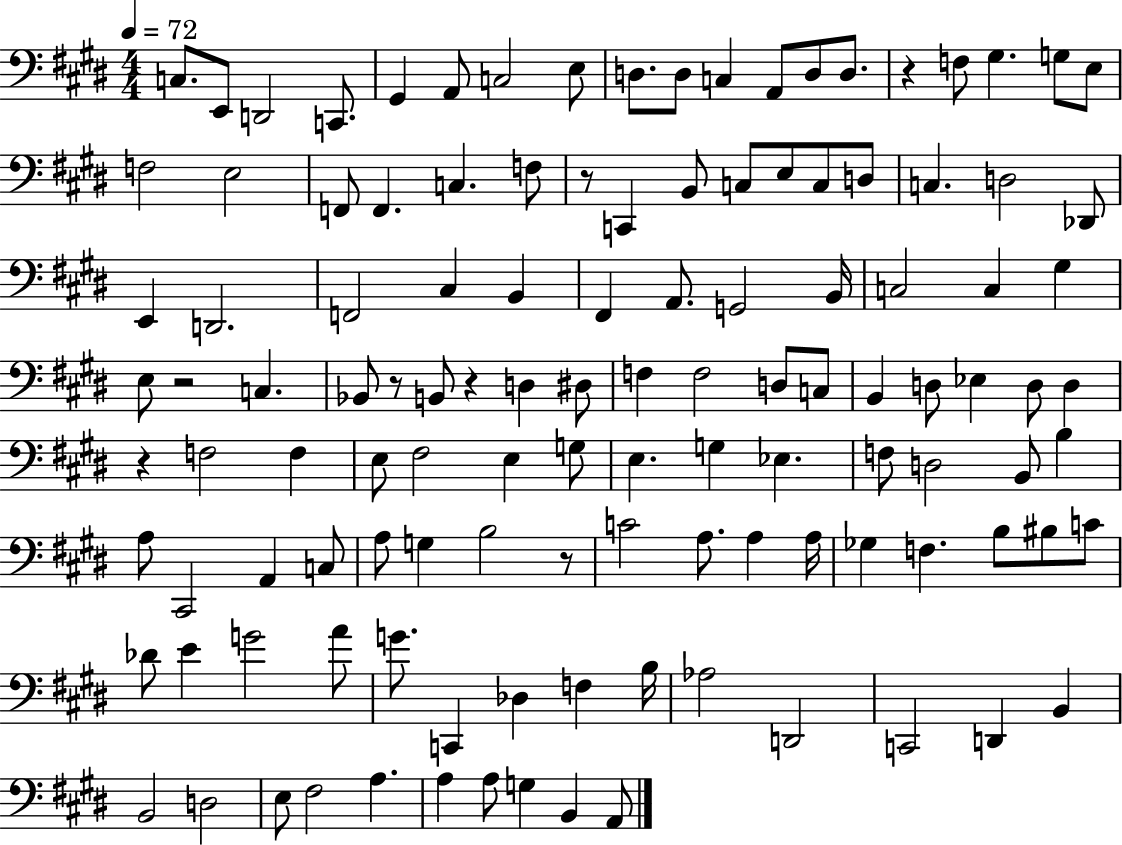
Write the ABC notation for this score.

X:1
T:
M:4/4
L:1/8
Q:1/4=72
K:E clef=bass
=C,3/2 E,, =D,,4 =C,,3/2 | G,,2 A,, =C,4 E, | =D,3/2 =D, =C,2 A,, =D, =D,3/2 | z2 =F, G,3 =G, E, |
=F,4 E,4 | =F,, =F,,3 =C,3 =F, | z =C,,2 B,, =C, E, =C, =D, | =C,3 =D,4 _D,, |
E,,2 =D,,6 | =F,,4 C,2 B,,2 | F,,2 A,,3/2 =G,,4 B,,/2 | =C,4 =C,2 G,2 |
E, z4 =C,3 | _B,, z =B,, z2 =D,2 ^D, | =F,2 =F,4 =D, =C, | B,,2 =D, _E,2 =D, =D,2 |
z2 =F,4 =F,2 | E, F,4 E,2 =G, | E,3 =G,2 _E,3 | =F, =D,4 B,, B,2 |
A, C,,4 A,,2 =C, | A, =G,2 B,4 z | =C4 A,3/2 A,2 A,/2 | _G,2 =F,3 B, ^B, =C |
_D E2 =G4 A | =G3/2 =C,,2 _D,2 =F,2 B,/2 | _A,4 =D,,4 | =C,,4 =D,,2 B,,2 |
B,,4 =D,4 | E, F,4 A,3 | A,2 A, =G,2 B,,2 A,, |]